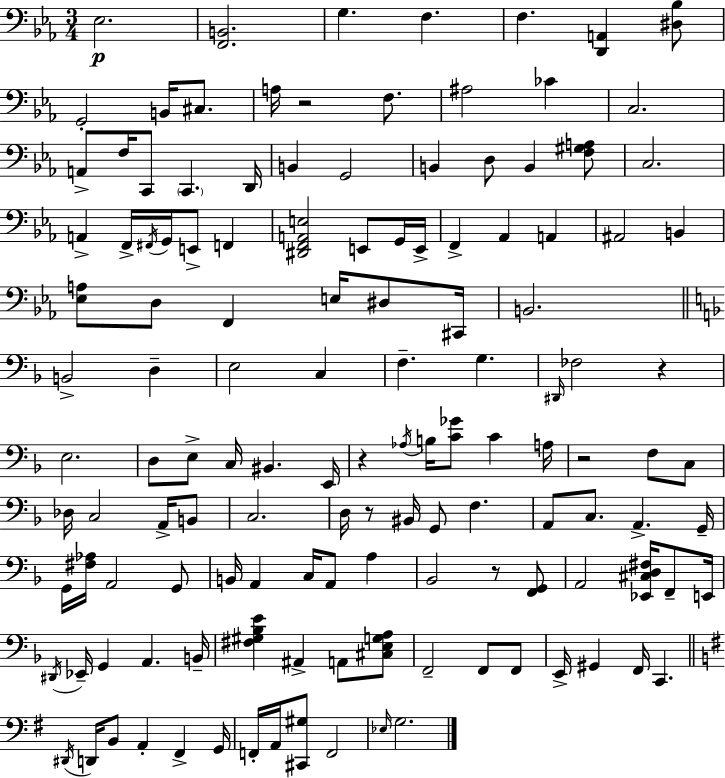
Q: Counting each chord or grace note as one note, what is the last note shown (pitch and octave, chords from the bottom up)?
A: G3